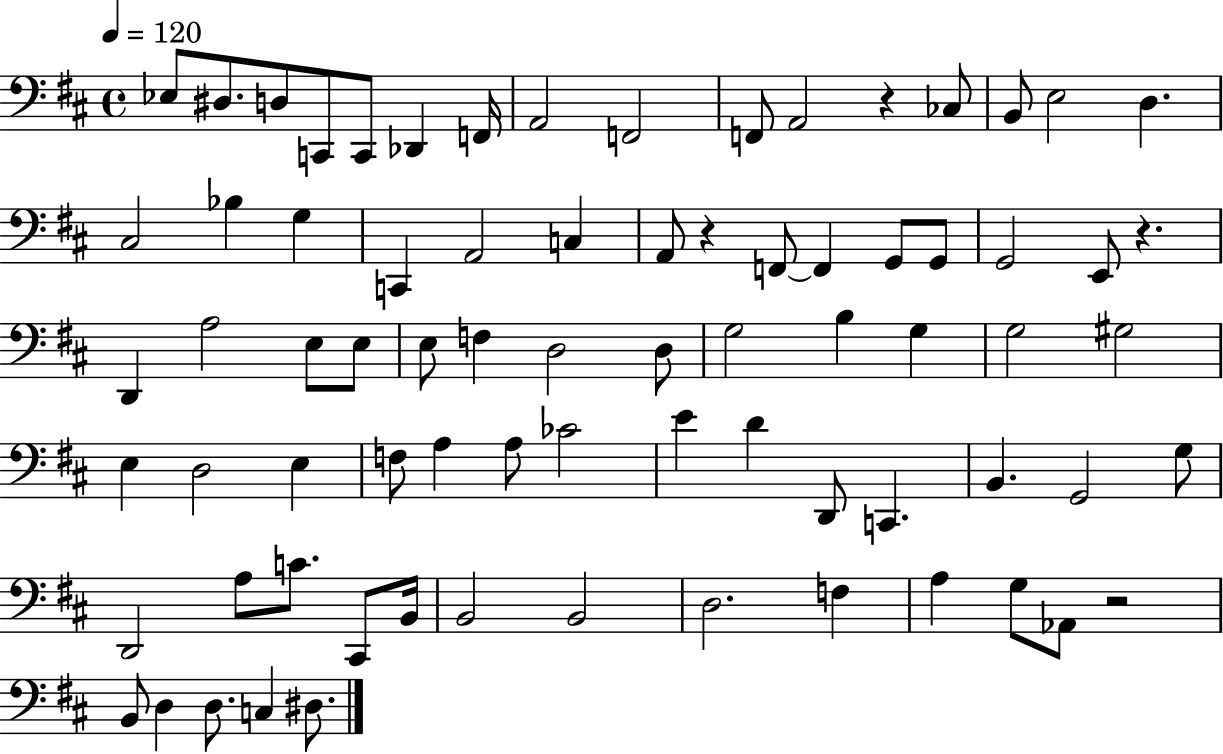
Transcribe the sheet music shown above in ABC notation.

X:1
T:
M:C
L:1/8
Q:1/4=120
K:D clef=bass
_E, ^D,3/2 =D, =C,, =C,, _D,,2 =F,,/2 | A,,4 =F,,4 | =F,, A,,4 z2 _C, | B,, E,4 D,3 |
C,4 _B,2 G,2 | =C,,2 A,,4 =C,2 | A,, z2 =F,,- =F,,2 G,, G,, | G,,4 E,, z3 |
D,,2 A,4 E, E, | E, =F,2 D,4 D, | G,4 B,2 G,2 | G,4 ^G,4 |
E,2 D,4 E,2 | =F, A,2 A, _C4 | E2 D2 D,, =C,,3 | B,,3 G,,4 G, |
D,,4 A, =C3/2 ^C,, B,,/2 | B,,4 B,,4 | D,6 =F,2 | A,2 G, _A,, z4 |
B,, D,2 D,3/2 =C,2 ^D,3/2 |]